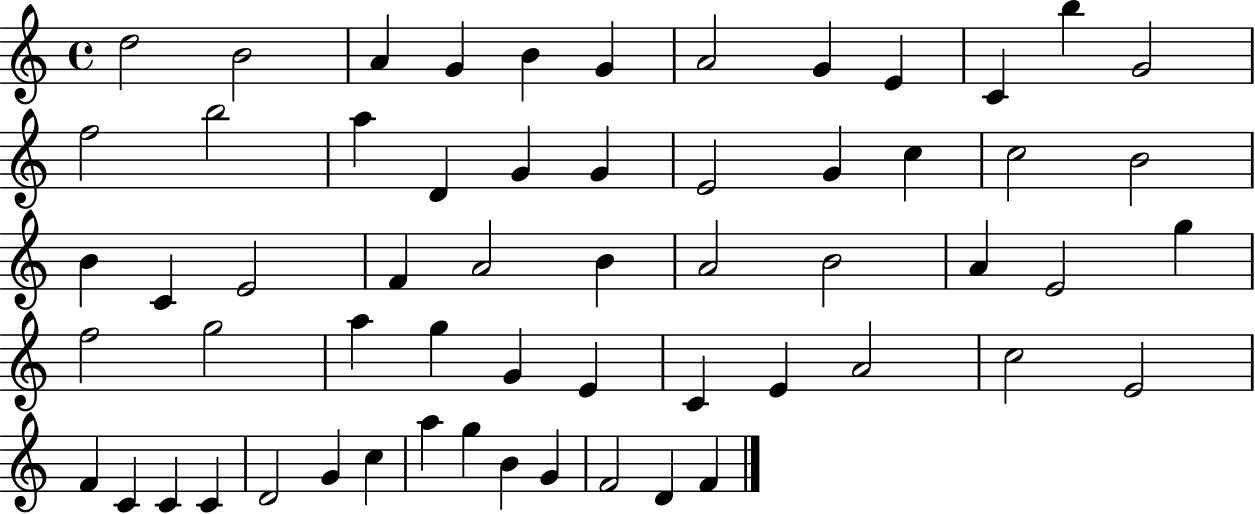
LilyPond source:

{
  \clef treble
  \time 4/4
  \defaultTimeSignature
  \key c \major
  d''2 b'2 | a'4 g'4 b'4 g'4 | a'2 g'4 e'4 | c'4 b''4 g'2 | \break f''2 b''2 | a''4 d'4 g'4 g'4 | e'2 g'4 c''4 | c''2 b'2 | \break b'4 c'4 e'2 | f'4 a'2 b'4 | a'2 b'2 | a'4 e'2 g''4 | \break f''2 g''2 | a''4 g''4 g'4 e'4 | c'4 e'4 a'2 | c''2 e'2 | \break f'4 c'4 c'4 c'4 | d'2 g'4 c''4 | a''4 g''4 b'4 g'4 | f'2 d'4 f'4 | \break \bar "|."
}